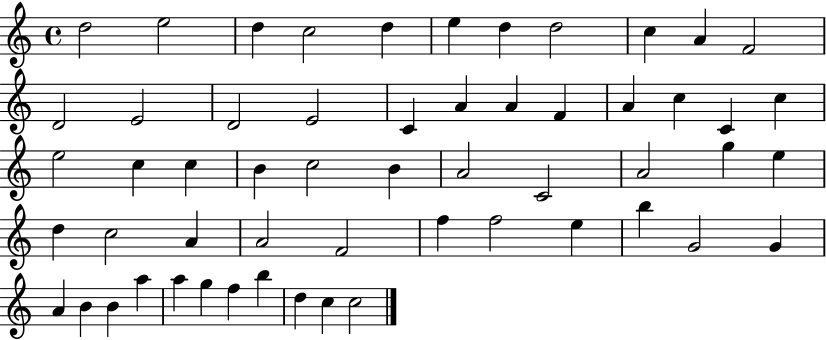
X:1
T:
M:C
L:1/8
K:C
d4 e4 | d2 c4 d2 | e2 d2 d4 | c2 A2 F4 |
D4 E4 | D4 E4 | C2 A2 A2 F2 | A2 c2 C2 c2 |
e4 c2 c2 | B2 c4 B2 | A4 C4 | A4 g2 e2 |
d2 c4 A2 | A4 F4 | f2 f4 e2 | b2 G4 G2 |
A2 B2 B2 a2 | a2 g2 f2 b2 | d2 c2 c4 |]